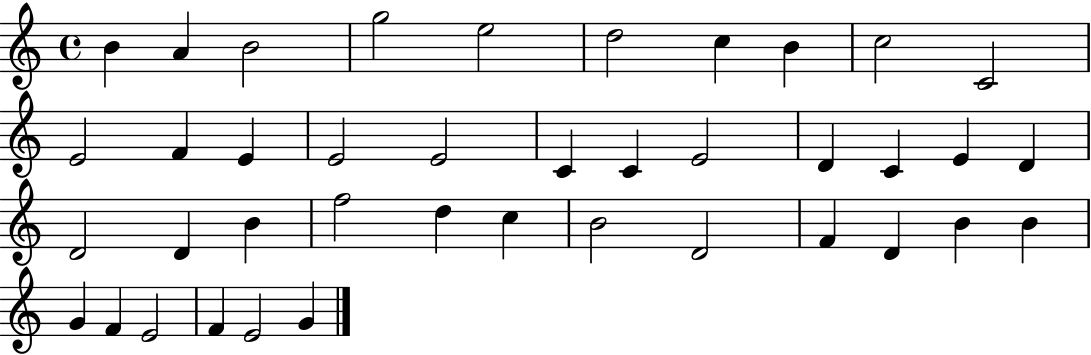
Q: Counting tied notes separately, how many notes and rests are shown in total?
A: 40